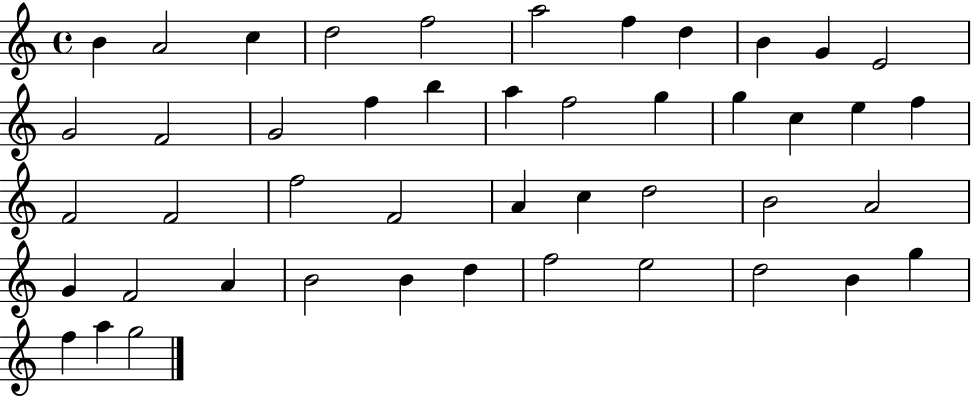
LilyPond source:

{
  \clef treble
  \time 4/4
  \defaultTimeSignature
  \key c \major
  b'4 a'2 c''4 | d''2 f''2 | a''2 f''4 d''4 | b'4 g'4 e'2 | \break g'2 f'2 | g'2 f''4 b''4 | a''4 f''2 g''4 | g''4 c''4 e''4 f''4 | \break f'2 f'2 | f''2 f'2 | a'4 c''4 d''2 | b'2 a'2 | \break g'4 f'2 a'4 | b'2 b'4 d''4 | f''2 e''2 | d''2 b'4 g''4 | \break f''4 a''4 g''2 | \bar "|."
}